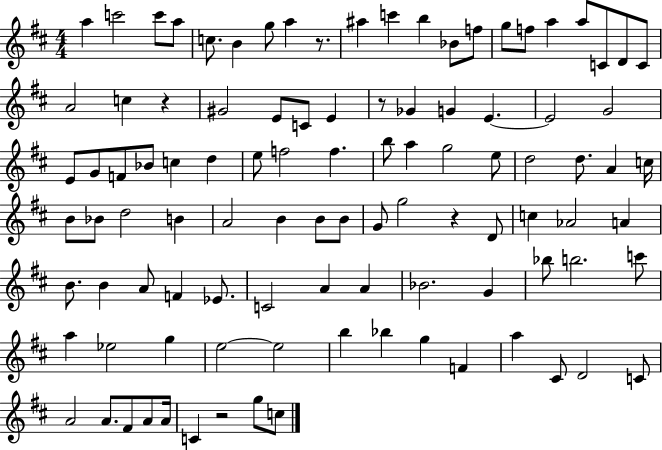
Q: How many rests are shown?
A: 5